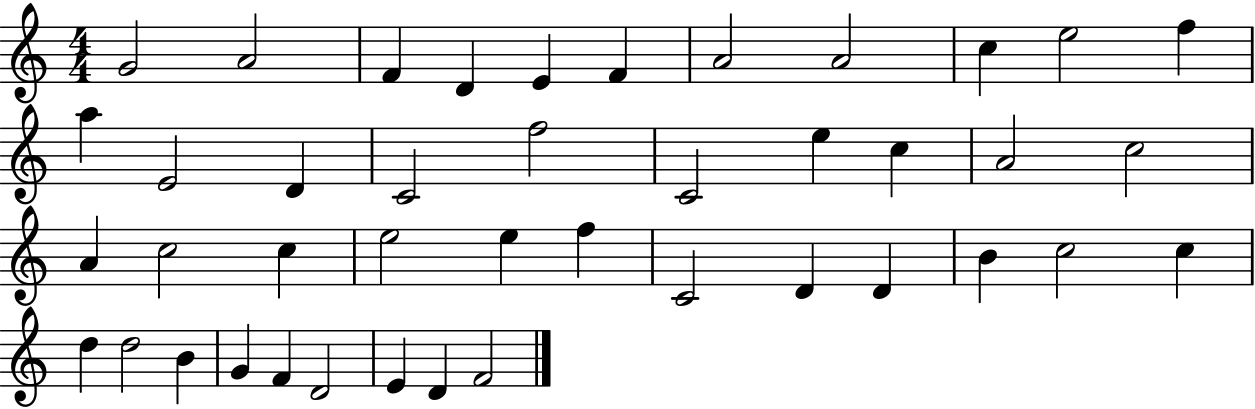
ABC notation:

X:1
T:
M:4/4
L:1/8
K:C
G4 A4 | F2 D2 E2 F2 | A4 A4 | c2 e4 f2 |
a2 E4 D2 | C4 f4 | C4 e2 c2 | A4 c4 |
A2 c4 c2 | e4 e2 f2 | C4 D2 D2 | B2 c4 c2 |
d2 d4 B2 | G2 F2 D4 | E2 D2 F4 |]